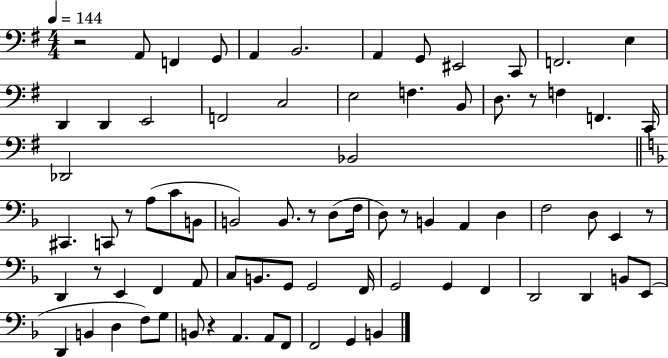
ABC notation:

X:1
T:
M:4/4
L:1/8
Q:1/4=144
K:G clef=bass
z4 A,, =F,,2 G,, | A,,2 B,,6 | A,,2 G,, ^E,,4 C,, | =F,,6 E,2 |
D,,2 D,,2 E,,4 | =F,,4 C,4 | E,4 =F,3 B,, | D,3/2 z =F,2 =F,,3 C,,/2 |
_D,,4 _B,,4 ||
K:F clef=bass
^C,,3 =C,, z (A, =C =B,, | =B,,4) =B,,3/2 z (D, F,/2 | D,) z =B,,2 A,,2 D,2 | F,4 D, E,,2 z |
D,,2 z E,,2 F,,2 A,, | C, =B,,3/2 G,, G,,4 F,,/2 | G,,4 G,,2 F,,2 | D,,4 D,,2 =B,, (E,, |
D,,2 =B,,2 D,2 F,) G, | =B,, z2 A,,3 A,, F,, | F,,4 G,,2 =B,,2 |]